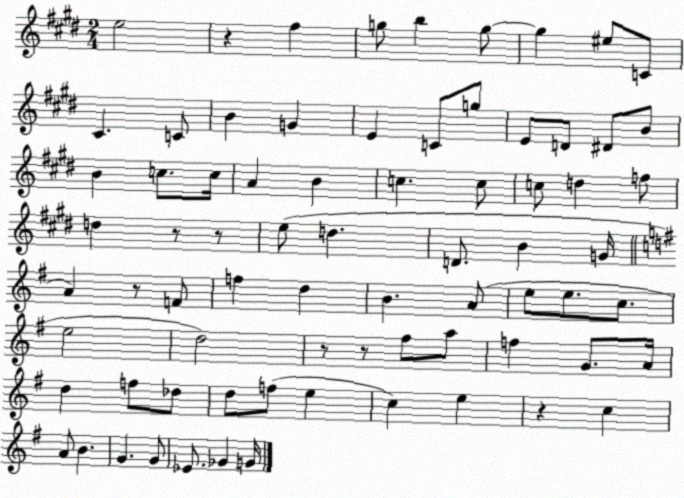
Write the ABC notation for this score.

X:1
T:
M:2/4
L:1/8
K:E
e4 | z2 f2 | =g b2 =g- | =g2 ^e =C |
C3 =C | B2 =G2 | E2 =C =g | E =D ^D B |
B2 =c3/2 =c/2 | A2 B2 | =c3 =c | =c =d2 =f |
=d2 z z | (e =d3 | =D3/2 B2 =G/2 ||
K:Em
A2) z =F | =f2 d2 | B3 (A | e e3/2 c3/2 |
e4 | d4) | z z f a | =f2 G3/2 A/2 |
d2 =f _d | d (=f e2 | c2) e2 | z2 c2 |
A B3 | G3 G | _E3/2 _G2 =G/2 |]